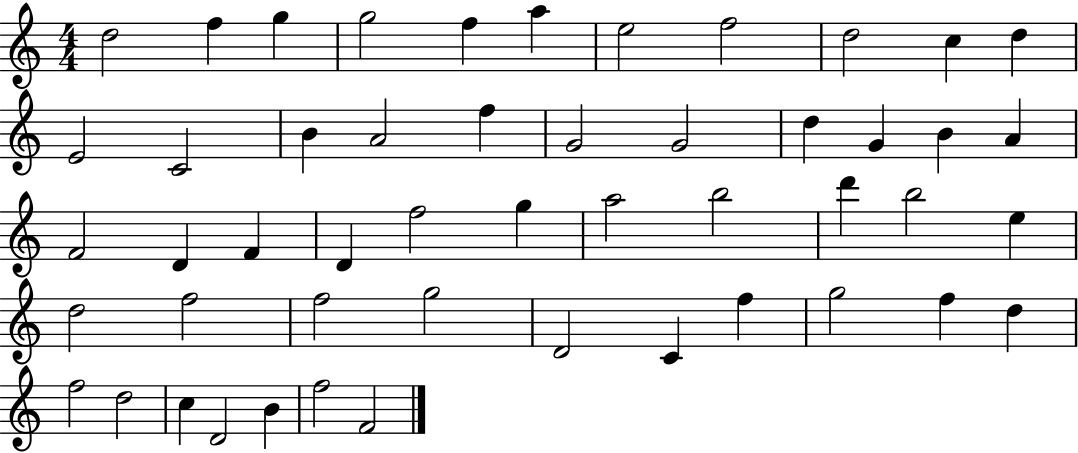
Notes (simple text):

D5/h F5/q G5/q G5/h F5/q A5/q E5/h F5/h D5/h C5/q D5/q E4/h C4/h B4/q A4/h F5/q G4/h G4/h D5/q G4/q B4/q A4/q F4/h D4/q F4/q D4/q F5/h G5/q A5/h B5/h D6/q B5/h E5/q D5/h F5/h F5/h G5/h D4/h C4/q F5/q G5/h F5/q D5/q F5/h D5/h C5/q D4/h B4/q F5/h F4/h